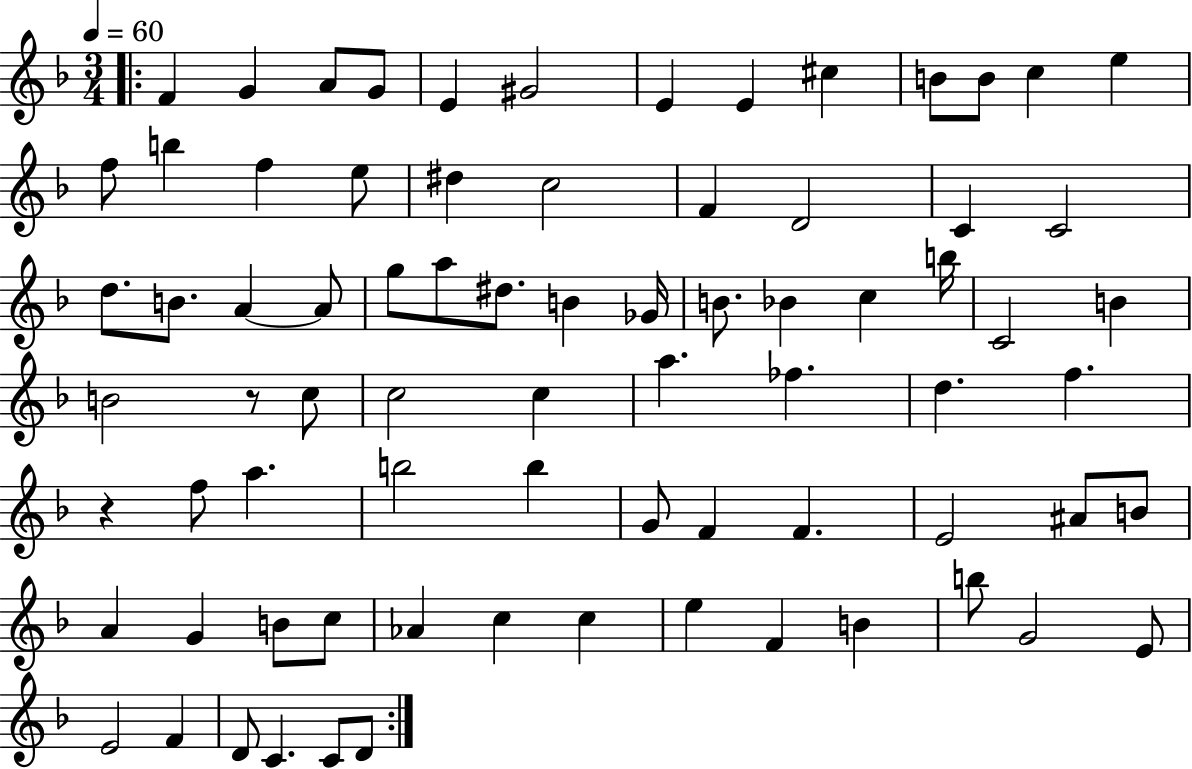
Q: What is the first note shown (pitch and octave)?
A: F4